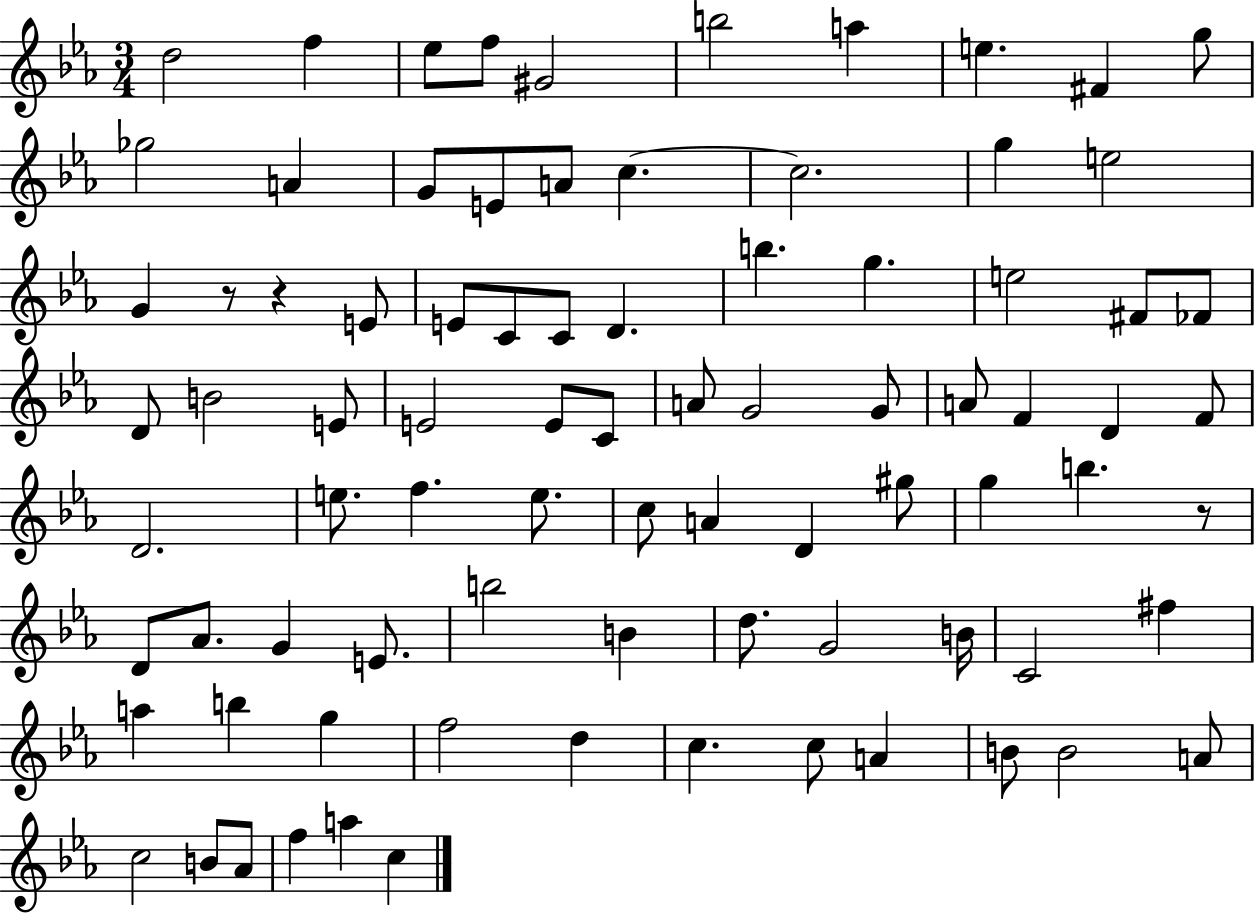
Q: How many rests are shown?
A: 3